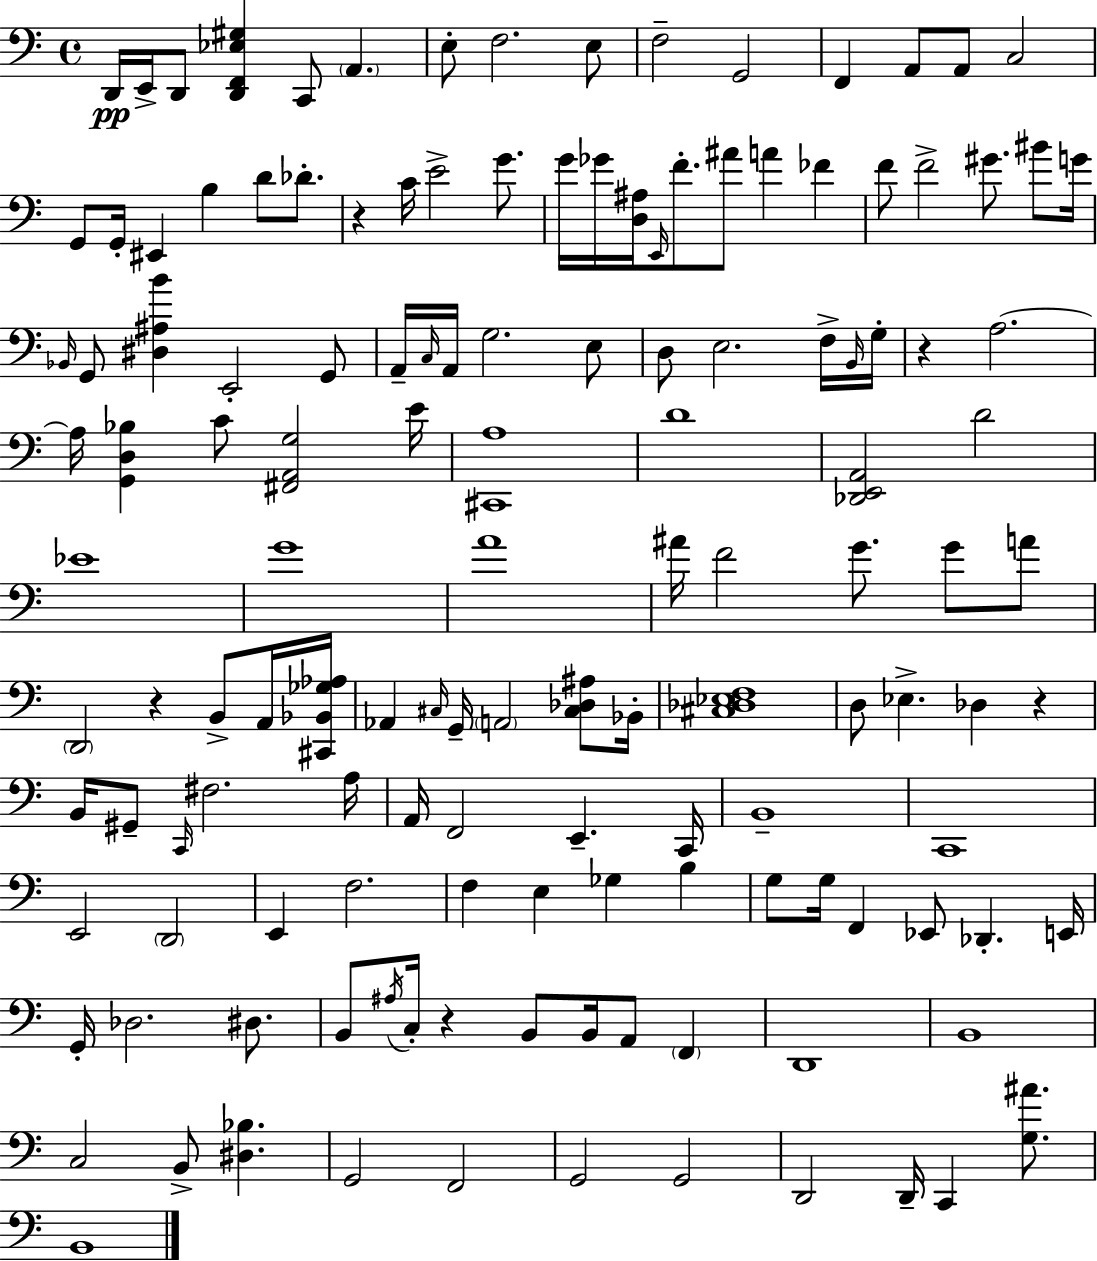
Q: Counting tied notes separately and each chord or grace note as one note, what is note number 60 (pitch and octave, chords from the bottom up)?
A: D4